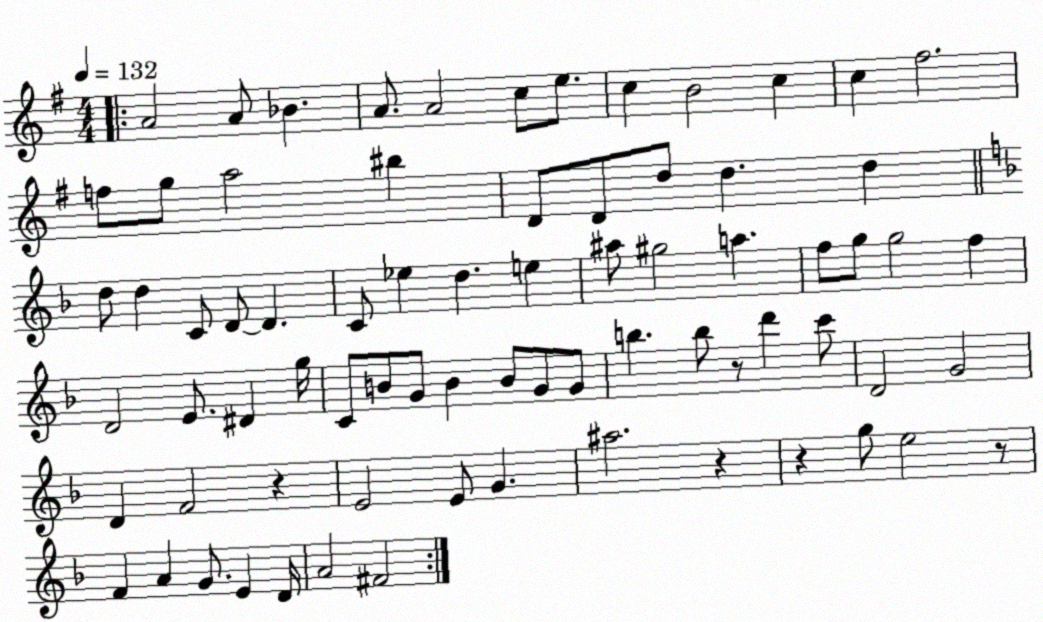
X:1
T:
M:4/4
L:1/8
Q:1/4=132
K:G
|: A4 A _B3 | A3/2 A4 c e3/2 | c2 B4 c2 | c2 f6 |
=f g a4 ^b2 | D D d d3 d2 ||
K:F
d d2 C D- D3 | C _e2 d3 =e2 | ^a ^g4 =a3 | f g g4 f2 |
D4 E3/2 ^D2 g/2 | C =B G =B2 =B G G | =b3 =b z d'2 c' | D4 G4 |
D2 F4 z2 | E4 E G3 | ^a6 z2 | z2 g e4 z |
F2 A2 G3/2 E2 D/2 | A4 ^F4 :|